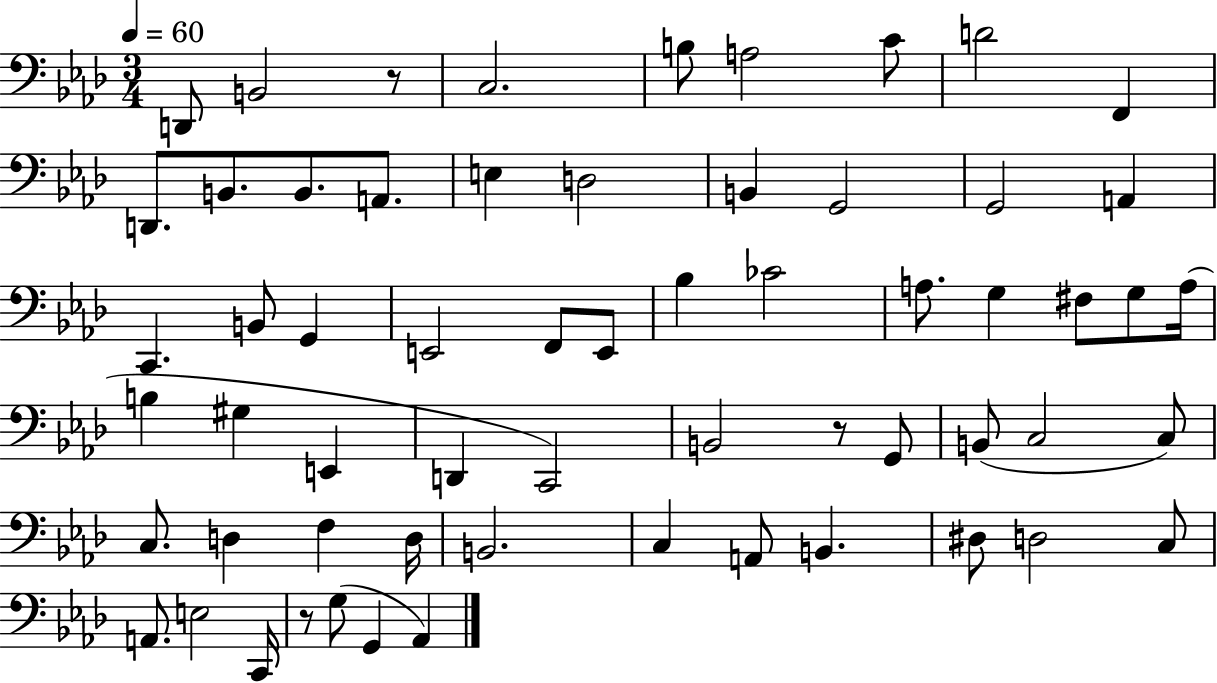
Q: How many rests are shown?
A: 3